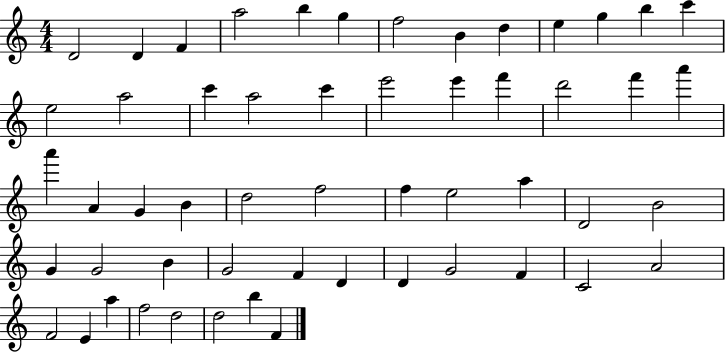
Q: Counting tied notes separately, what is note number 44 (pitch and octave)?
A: F4